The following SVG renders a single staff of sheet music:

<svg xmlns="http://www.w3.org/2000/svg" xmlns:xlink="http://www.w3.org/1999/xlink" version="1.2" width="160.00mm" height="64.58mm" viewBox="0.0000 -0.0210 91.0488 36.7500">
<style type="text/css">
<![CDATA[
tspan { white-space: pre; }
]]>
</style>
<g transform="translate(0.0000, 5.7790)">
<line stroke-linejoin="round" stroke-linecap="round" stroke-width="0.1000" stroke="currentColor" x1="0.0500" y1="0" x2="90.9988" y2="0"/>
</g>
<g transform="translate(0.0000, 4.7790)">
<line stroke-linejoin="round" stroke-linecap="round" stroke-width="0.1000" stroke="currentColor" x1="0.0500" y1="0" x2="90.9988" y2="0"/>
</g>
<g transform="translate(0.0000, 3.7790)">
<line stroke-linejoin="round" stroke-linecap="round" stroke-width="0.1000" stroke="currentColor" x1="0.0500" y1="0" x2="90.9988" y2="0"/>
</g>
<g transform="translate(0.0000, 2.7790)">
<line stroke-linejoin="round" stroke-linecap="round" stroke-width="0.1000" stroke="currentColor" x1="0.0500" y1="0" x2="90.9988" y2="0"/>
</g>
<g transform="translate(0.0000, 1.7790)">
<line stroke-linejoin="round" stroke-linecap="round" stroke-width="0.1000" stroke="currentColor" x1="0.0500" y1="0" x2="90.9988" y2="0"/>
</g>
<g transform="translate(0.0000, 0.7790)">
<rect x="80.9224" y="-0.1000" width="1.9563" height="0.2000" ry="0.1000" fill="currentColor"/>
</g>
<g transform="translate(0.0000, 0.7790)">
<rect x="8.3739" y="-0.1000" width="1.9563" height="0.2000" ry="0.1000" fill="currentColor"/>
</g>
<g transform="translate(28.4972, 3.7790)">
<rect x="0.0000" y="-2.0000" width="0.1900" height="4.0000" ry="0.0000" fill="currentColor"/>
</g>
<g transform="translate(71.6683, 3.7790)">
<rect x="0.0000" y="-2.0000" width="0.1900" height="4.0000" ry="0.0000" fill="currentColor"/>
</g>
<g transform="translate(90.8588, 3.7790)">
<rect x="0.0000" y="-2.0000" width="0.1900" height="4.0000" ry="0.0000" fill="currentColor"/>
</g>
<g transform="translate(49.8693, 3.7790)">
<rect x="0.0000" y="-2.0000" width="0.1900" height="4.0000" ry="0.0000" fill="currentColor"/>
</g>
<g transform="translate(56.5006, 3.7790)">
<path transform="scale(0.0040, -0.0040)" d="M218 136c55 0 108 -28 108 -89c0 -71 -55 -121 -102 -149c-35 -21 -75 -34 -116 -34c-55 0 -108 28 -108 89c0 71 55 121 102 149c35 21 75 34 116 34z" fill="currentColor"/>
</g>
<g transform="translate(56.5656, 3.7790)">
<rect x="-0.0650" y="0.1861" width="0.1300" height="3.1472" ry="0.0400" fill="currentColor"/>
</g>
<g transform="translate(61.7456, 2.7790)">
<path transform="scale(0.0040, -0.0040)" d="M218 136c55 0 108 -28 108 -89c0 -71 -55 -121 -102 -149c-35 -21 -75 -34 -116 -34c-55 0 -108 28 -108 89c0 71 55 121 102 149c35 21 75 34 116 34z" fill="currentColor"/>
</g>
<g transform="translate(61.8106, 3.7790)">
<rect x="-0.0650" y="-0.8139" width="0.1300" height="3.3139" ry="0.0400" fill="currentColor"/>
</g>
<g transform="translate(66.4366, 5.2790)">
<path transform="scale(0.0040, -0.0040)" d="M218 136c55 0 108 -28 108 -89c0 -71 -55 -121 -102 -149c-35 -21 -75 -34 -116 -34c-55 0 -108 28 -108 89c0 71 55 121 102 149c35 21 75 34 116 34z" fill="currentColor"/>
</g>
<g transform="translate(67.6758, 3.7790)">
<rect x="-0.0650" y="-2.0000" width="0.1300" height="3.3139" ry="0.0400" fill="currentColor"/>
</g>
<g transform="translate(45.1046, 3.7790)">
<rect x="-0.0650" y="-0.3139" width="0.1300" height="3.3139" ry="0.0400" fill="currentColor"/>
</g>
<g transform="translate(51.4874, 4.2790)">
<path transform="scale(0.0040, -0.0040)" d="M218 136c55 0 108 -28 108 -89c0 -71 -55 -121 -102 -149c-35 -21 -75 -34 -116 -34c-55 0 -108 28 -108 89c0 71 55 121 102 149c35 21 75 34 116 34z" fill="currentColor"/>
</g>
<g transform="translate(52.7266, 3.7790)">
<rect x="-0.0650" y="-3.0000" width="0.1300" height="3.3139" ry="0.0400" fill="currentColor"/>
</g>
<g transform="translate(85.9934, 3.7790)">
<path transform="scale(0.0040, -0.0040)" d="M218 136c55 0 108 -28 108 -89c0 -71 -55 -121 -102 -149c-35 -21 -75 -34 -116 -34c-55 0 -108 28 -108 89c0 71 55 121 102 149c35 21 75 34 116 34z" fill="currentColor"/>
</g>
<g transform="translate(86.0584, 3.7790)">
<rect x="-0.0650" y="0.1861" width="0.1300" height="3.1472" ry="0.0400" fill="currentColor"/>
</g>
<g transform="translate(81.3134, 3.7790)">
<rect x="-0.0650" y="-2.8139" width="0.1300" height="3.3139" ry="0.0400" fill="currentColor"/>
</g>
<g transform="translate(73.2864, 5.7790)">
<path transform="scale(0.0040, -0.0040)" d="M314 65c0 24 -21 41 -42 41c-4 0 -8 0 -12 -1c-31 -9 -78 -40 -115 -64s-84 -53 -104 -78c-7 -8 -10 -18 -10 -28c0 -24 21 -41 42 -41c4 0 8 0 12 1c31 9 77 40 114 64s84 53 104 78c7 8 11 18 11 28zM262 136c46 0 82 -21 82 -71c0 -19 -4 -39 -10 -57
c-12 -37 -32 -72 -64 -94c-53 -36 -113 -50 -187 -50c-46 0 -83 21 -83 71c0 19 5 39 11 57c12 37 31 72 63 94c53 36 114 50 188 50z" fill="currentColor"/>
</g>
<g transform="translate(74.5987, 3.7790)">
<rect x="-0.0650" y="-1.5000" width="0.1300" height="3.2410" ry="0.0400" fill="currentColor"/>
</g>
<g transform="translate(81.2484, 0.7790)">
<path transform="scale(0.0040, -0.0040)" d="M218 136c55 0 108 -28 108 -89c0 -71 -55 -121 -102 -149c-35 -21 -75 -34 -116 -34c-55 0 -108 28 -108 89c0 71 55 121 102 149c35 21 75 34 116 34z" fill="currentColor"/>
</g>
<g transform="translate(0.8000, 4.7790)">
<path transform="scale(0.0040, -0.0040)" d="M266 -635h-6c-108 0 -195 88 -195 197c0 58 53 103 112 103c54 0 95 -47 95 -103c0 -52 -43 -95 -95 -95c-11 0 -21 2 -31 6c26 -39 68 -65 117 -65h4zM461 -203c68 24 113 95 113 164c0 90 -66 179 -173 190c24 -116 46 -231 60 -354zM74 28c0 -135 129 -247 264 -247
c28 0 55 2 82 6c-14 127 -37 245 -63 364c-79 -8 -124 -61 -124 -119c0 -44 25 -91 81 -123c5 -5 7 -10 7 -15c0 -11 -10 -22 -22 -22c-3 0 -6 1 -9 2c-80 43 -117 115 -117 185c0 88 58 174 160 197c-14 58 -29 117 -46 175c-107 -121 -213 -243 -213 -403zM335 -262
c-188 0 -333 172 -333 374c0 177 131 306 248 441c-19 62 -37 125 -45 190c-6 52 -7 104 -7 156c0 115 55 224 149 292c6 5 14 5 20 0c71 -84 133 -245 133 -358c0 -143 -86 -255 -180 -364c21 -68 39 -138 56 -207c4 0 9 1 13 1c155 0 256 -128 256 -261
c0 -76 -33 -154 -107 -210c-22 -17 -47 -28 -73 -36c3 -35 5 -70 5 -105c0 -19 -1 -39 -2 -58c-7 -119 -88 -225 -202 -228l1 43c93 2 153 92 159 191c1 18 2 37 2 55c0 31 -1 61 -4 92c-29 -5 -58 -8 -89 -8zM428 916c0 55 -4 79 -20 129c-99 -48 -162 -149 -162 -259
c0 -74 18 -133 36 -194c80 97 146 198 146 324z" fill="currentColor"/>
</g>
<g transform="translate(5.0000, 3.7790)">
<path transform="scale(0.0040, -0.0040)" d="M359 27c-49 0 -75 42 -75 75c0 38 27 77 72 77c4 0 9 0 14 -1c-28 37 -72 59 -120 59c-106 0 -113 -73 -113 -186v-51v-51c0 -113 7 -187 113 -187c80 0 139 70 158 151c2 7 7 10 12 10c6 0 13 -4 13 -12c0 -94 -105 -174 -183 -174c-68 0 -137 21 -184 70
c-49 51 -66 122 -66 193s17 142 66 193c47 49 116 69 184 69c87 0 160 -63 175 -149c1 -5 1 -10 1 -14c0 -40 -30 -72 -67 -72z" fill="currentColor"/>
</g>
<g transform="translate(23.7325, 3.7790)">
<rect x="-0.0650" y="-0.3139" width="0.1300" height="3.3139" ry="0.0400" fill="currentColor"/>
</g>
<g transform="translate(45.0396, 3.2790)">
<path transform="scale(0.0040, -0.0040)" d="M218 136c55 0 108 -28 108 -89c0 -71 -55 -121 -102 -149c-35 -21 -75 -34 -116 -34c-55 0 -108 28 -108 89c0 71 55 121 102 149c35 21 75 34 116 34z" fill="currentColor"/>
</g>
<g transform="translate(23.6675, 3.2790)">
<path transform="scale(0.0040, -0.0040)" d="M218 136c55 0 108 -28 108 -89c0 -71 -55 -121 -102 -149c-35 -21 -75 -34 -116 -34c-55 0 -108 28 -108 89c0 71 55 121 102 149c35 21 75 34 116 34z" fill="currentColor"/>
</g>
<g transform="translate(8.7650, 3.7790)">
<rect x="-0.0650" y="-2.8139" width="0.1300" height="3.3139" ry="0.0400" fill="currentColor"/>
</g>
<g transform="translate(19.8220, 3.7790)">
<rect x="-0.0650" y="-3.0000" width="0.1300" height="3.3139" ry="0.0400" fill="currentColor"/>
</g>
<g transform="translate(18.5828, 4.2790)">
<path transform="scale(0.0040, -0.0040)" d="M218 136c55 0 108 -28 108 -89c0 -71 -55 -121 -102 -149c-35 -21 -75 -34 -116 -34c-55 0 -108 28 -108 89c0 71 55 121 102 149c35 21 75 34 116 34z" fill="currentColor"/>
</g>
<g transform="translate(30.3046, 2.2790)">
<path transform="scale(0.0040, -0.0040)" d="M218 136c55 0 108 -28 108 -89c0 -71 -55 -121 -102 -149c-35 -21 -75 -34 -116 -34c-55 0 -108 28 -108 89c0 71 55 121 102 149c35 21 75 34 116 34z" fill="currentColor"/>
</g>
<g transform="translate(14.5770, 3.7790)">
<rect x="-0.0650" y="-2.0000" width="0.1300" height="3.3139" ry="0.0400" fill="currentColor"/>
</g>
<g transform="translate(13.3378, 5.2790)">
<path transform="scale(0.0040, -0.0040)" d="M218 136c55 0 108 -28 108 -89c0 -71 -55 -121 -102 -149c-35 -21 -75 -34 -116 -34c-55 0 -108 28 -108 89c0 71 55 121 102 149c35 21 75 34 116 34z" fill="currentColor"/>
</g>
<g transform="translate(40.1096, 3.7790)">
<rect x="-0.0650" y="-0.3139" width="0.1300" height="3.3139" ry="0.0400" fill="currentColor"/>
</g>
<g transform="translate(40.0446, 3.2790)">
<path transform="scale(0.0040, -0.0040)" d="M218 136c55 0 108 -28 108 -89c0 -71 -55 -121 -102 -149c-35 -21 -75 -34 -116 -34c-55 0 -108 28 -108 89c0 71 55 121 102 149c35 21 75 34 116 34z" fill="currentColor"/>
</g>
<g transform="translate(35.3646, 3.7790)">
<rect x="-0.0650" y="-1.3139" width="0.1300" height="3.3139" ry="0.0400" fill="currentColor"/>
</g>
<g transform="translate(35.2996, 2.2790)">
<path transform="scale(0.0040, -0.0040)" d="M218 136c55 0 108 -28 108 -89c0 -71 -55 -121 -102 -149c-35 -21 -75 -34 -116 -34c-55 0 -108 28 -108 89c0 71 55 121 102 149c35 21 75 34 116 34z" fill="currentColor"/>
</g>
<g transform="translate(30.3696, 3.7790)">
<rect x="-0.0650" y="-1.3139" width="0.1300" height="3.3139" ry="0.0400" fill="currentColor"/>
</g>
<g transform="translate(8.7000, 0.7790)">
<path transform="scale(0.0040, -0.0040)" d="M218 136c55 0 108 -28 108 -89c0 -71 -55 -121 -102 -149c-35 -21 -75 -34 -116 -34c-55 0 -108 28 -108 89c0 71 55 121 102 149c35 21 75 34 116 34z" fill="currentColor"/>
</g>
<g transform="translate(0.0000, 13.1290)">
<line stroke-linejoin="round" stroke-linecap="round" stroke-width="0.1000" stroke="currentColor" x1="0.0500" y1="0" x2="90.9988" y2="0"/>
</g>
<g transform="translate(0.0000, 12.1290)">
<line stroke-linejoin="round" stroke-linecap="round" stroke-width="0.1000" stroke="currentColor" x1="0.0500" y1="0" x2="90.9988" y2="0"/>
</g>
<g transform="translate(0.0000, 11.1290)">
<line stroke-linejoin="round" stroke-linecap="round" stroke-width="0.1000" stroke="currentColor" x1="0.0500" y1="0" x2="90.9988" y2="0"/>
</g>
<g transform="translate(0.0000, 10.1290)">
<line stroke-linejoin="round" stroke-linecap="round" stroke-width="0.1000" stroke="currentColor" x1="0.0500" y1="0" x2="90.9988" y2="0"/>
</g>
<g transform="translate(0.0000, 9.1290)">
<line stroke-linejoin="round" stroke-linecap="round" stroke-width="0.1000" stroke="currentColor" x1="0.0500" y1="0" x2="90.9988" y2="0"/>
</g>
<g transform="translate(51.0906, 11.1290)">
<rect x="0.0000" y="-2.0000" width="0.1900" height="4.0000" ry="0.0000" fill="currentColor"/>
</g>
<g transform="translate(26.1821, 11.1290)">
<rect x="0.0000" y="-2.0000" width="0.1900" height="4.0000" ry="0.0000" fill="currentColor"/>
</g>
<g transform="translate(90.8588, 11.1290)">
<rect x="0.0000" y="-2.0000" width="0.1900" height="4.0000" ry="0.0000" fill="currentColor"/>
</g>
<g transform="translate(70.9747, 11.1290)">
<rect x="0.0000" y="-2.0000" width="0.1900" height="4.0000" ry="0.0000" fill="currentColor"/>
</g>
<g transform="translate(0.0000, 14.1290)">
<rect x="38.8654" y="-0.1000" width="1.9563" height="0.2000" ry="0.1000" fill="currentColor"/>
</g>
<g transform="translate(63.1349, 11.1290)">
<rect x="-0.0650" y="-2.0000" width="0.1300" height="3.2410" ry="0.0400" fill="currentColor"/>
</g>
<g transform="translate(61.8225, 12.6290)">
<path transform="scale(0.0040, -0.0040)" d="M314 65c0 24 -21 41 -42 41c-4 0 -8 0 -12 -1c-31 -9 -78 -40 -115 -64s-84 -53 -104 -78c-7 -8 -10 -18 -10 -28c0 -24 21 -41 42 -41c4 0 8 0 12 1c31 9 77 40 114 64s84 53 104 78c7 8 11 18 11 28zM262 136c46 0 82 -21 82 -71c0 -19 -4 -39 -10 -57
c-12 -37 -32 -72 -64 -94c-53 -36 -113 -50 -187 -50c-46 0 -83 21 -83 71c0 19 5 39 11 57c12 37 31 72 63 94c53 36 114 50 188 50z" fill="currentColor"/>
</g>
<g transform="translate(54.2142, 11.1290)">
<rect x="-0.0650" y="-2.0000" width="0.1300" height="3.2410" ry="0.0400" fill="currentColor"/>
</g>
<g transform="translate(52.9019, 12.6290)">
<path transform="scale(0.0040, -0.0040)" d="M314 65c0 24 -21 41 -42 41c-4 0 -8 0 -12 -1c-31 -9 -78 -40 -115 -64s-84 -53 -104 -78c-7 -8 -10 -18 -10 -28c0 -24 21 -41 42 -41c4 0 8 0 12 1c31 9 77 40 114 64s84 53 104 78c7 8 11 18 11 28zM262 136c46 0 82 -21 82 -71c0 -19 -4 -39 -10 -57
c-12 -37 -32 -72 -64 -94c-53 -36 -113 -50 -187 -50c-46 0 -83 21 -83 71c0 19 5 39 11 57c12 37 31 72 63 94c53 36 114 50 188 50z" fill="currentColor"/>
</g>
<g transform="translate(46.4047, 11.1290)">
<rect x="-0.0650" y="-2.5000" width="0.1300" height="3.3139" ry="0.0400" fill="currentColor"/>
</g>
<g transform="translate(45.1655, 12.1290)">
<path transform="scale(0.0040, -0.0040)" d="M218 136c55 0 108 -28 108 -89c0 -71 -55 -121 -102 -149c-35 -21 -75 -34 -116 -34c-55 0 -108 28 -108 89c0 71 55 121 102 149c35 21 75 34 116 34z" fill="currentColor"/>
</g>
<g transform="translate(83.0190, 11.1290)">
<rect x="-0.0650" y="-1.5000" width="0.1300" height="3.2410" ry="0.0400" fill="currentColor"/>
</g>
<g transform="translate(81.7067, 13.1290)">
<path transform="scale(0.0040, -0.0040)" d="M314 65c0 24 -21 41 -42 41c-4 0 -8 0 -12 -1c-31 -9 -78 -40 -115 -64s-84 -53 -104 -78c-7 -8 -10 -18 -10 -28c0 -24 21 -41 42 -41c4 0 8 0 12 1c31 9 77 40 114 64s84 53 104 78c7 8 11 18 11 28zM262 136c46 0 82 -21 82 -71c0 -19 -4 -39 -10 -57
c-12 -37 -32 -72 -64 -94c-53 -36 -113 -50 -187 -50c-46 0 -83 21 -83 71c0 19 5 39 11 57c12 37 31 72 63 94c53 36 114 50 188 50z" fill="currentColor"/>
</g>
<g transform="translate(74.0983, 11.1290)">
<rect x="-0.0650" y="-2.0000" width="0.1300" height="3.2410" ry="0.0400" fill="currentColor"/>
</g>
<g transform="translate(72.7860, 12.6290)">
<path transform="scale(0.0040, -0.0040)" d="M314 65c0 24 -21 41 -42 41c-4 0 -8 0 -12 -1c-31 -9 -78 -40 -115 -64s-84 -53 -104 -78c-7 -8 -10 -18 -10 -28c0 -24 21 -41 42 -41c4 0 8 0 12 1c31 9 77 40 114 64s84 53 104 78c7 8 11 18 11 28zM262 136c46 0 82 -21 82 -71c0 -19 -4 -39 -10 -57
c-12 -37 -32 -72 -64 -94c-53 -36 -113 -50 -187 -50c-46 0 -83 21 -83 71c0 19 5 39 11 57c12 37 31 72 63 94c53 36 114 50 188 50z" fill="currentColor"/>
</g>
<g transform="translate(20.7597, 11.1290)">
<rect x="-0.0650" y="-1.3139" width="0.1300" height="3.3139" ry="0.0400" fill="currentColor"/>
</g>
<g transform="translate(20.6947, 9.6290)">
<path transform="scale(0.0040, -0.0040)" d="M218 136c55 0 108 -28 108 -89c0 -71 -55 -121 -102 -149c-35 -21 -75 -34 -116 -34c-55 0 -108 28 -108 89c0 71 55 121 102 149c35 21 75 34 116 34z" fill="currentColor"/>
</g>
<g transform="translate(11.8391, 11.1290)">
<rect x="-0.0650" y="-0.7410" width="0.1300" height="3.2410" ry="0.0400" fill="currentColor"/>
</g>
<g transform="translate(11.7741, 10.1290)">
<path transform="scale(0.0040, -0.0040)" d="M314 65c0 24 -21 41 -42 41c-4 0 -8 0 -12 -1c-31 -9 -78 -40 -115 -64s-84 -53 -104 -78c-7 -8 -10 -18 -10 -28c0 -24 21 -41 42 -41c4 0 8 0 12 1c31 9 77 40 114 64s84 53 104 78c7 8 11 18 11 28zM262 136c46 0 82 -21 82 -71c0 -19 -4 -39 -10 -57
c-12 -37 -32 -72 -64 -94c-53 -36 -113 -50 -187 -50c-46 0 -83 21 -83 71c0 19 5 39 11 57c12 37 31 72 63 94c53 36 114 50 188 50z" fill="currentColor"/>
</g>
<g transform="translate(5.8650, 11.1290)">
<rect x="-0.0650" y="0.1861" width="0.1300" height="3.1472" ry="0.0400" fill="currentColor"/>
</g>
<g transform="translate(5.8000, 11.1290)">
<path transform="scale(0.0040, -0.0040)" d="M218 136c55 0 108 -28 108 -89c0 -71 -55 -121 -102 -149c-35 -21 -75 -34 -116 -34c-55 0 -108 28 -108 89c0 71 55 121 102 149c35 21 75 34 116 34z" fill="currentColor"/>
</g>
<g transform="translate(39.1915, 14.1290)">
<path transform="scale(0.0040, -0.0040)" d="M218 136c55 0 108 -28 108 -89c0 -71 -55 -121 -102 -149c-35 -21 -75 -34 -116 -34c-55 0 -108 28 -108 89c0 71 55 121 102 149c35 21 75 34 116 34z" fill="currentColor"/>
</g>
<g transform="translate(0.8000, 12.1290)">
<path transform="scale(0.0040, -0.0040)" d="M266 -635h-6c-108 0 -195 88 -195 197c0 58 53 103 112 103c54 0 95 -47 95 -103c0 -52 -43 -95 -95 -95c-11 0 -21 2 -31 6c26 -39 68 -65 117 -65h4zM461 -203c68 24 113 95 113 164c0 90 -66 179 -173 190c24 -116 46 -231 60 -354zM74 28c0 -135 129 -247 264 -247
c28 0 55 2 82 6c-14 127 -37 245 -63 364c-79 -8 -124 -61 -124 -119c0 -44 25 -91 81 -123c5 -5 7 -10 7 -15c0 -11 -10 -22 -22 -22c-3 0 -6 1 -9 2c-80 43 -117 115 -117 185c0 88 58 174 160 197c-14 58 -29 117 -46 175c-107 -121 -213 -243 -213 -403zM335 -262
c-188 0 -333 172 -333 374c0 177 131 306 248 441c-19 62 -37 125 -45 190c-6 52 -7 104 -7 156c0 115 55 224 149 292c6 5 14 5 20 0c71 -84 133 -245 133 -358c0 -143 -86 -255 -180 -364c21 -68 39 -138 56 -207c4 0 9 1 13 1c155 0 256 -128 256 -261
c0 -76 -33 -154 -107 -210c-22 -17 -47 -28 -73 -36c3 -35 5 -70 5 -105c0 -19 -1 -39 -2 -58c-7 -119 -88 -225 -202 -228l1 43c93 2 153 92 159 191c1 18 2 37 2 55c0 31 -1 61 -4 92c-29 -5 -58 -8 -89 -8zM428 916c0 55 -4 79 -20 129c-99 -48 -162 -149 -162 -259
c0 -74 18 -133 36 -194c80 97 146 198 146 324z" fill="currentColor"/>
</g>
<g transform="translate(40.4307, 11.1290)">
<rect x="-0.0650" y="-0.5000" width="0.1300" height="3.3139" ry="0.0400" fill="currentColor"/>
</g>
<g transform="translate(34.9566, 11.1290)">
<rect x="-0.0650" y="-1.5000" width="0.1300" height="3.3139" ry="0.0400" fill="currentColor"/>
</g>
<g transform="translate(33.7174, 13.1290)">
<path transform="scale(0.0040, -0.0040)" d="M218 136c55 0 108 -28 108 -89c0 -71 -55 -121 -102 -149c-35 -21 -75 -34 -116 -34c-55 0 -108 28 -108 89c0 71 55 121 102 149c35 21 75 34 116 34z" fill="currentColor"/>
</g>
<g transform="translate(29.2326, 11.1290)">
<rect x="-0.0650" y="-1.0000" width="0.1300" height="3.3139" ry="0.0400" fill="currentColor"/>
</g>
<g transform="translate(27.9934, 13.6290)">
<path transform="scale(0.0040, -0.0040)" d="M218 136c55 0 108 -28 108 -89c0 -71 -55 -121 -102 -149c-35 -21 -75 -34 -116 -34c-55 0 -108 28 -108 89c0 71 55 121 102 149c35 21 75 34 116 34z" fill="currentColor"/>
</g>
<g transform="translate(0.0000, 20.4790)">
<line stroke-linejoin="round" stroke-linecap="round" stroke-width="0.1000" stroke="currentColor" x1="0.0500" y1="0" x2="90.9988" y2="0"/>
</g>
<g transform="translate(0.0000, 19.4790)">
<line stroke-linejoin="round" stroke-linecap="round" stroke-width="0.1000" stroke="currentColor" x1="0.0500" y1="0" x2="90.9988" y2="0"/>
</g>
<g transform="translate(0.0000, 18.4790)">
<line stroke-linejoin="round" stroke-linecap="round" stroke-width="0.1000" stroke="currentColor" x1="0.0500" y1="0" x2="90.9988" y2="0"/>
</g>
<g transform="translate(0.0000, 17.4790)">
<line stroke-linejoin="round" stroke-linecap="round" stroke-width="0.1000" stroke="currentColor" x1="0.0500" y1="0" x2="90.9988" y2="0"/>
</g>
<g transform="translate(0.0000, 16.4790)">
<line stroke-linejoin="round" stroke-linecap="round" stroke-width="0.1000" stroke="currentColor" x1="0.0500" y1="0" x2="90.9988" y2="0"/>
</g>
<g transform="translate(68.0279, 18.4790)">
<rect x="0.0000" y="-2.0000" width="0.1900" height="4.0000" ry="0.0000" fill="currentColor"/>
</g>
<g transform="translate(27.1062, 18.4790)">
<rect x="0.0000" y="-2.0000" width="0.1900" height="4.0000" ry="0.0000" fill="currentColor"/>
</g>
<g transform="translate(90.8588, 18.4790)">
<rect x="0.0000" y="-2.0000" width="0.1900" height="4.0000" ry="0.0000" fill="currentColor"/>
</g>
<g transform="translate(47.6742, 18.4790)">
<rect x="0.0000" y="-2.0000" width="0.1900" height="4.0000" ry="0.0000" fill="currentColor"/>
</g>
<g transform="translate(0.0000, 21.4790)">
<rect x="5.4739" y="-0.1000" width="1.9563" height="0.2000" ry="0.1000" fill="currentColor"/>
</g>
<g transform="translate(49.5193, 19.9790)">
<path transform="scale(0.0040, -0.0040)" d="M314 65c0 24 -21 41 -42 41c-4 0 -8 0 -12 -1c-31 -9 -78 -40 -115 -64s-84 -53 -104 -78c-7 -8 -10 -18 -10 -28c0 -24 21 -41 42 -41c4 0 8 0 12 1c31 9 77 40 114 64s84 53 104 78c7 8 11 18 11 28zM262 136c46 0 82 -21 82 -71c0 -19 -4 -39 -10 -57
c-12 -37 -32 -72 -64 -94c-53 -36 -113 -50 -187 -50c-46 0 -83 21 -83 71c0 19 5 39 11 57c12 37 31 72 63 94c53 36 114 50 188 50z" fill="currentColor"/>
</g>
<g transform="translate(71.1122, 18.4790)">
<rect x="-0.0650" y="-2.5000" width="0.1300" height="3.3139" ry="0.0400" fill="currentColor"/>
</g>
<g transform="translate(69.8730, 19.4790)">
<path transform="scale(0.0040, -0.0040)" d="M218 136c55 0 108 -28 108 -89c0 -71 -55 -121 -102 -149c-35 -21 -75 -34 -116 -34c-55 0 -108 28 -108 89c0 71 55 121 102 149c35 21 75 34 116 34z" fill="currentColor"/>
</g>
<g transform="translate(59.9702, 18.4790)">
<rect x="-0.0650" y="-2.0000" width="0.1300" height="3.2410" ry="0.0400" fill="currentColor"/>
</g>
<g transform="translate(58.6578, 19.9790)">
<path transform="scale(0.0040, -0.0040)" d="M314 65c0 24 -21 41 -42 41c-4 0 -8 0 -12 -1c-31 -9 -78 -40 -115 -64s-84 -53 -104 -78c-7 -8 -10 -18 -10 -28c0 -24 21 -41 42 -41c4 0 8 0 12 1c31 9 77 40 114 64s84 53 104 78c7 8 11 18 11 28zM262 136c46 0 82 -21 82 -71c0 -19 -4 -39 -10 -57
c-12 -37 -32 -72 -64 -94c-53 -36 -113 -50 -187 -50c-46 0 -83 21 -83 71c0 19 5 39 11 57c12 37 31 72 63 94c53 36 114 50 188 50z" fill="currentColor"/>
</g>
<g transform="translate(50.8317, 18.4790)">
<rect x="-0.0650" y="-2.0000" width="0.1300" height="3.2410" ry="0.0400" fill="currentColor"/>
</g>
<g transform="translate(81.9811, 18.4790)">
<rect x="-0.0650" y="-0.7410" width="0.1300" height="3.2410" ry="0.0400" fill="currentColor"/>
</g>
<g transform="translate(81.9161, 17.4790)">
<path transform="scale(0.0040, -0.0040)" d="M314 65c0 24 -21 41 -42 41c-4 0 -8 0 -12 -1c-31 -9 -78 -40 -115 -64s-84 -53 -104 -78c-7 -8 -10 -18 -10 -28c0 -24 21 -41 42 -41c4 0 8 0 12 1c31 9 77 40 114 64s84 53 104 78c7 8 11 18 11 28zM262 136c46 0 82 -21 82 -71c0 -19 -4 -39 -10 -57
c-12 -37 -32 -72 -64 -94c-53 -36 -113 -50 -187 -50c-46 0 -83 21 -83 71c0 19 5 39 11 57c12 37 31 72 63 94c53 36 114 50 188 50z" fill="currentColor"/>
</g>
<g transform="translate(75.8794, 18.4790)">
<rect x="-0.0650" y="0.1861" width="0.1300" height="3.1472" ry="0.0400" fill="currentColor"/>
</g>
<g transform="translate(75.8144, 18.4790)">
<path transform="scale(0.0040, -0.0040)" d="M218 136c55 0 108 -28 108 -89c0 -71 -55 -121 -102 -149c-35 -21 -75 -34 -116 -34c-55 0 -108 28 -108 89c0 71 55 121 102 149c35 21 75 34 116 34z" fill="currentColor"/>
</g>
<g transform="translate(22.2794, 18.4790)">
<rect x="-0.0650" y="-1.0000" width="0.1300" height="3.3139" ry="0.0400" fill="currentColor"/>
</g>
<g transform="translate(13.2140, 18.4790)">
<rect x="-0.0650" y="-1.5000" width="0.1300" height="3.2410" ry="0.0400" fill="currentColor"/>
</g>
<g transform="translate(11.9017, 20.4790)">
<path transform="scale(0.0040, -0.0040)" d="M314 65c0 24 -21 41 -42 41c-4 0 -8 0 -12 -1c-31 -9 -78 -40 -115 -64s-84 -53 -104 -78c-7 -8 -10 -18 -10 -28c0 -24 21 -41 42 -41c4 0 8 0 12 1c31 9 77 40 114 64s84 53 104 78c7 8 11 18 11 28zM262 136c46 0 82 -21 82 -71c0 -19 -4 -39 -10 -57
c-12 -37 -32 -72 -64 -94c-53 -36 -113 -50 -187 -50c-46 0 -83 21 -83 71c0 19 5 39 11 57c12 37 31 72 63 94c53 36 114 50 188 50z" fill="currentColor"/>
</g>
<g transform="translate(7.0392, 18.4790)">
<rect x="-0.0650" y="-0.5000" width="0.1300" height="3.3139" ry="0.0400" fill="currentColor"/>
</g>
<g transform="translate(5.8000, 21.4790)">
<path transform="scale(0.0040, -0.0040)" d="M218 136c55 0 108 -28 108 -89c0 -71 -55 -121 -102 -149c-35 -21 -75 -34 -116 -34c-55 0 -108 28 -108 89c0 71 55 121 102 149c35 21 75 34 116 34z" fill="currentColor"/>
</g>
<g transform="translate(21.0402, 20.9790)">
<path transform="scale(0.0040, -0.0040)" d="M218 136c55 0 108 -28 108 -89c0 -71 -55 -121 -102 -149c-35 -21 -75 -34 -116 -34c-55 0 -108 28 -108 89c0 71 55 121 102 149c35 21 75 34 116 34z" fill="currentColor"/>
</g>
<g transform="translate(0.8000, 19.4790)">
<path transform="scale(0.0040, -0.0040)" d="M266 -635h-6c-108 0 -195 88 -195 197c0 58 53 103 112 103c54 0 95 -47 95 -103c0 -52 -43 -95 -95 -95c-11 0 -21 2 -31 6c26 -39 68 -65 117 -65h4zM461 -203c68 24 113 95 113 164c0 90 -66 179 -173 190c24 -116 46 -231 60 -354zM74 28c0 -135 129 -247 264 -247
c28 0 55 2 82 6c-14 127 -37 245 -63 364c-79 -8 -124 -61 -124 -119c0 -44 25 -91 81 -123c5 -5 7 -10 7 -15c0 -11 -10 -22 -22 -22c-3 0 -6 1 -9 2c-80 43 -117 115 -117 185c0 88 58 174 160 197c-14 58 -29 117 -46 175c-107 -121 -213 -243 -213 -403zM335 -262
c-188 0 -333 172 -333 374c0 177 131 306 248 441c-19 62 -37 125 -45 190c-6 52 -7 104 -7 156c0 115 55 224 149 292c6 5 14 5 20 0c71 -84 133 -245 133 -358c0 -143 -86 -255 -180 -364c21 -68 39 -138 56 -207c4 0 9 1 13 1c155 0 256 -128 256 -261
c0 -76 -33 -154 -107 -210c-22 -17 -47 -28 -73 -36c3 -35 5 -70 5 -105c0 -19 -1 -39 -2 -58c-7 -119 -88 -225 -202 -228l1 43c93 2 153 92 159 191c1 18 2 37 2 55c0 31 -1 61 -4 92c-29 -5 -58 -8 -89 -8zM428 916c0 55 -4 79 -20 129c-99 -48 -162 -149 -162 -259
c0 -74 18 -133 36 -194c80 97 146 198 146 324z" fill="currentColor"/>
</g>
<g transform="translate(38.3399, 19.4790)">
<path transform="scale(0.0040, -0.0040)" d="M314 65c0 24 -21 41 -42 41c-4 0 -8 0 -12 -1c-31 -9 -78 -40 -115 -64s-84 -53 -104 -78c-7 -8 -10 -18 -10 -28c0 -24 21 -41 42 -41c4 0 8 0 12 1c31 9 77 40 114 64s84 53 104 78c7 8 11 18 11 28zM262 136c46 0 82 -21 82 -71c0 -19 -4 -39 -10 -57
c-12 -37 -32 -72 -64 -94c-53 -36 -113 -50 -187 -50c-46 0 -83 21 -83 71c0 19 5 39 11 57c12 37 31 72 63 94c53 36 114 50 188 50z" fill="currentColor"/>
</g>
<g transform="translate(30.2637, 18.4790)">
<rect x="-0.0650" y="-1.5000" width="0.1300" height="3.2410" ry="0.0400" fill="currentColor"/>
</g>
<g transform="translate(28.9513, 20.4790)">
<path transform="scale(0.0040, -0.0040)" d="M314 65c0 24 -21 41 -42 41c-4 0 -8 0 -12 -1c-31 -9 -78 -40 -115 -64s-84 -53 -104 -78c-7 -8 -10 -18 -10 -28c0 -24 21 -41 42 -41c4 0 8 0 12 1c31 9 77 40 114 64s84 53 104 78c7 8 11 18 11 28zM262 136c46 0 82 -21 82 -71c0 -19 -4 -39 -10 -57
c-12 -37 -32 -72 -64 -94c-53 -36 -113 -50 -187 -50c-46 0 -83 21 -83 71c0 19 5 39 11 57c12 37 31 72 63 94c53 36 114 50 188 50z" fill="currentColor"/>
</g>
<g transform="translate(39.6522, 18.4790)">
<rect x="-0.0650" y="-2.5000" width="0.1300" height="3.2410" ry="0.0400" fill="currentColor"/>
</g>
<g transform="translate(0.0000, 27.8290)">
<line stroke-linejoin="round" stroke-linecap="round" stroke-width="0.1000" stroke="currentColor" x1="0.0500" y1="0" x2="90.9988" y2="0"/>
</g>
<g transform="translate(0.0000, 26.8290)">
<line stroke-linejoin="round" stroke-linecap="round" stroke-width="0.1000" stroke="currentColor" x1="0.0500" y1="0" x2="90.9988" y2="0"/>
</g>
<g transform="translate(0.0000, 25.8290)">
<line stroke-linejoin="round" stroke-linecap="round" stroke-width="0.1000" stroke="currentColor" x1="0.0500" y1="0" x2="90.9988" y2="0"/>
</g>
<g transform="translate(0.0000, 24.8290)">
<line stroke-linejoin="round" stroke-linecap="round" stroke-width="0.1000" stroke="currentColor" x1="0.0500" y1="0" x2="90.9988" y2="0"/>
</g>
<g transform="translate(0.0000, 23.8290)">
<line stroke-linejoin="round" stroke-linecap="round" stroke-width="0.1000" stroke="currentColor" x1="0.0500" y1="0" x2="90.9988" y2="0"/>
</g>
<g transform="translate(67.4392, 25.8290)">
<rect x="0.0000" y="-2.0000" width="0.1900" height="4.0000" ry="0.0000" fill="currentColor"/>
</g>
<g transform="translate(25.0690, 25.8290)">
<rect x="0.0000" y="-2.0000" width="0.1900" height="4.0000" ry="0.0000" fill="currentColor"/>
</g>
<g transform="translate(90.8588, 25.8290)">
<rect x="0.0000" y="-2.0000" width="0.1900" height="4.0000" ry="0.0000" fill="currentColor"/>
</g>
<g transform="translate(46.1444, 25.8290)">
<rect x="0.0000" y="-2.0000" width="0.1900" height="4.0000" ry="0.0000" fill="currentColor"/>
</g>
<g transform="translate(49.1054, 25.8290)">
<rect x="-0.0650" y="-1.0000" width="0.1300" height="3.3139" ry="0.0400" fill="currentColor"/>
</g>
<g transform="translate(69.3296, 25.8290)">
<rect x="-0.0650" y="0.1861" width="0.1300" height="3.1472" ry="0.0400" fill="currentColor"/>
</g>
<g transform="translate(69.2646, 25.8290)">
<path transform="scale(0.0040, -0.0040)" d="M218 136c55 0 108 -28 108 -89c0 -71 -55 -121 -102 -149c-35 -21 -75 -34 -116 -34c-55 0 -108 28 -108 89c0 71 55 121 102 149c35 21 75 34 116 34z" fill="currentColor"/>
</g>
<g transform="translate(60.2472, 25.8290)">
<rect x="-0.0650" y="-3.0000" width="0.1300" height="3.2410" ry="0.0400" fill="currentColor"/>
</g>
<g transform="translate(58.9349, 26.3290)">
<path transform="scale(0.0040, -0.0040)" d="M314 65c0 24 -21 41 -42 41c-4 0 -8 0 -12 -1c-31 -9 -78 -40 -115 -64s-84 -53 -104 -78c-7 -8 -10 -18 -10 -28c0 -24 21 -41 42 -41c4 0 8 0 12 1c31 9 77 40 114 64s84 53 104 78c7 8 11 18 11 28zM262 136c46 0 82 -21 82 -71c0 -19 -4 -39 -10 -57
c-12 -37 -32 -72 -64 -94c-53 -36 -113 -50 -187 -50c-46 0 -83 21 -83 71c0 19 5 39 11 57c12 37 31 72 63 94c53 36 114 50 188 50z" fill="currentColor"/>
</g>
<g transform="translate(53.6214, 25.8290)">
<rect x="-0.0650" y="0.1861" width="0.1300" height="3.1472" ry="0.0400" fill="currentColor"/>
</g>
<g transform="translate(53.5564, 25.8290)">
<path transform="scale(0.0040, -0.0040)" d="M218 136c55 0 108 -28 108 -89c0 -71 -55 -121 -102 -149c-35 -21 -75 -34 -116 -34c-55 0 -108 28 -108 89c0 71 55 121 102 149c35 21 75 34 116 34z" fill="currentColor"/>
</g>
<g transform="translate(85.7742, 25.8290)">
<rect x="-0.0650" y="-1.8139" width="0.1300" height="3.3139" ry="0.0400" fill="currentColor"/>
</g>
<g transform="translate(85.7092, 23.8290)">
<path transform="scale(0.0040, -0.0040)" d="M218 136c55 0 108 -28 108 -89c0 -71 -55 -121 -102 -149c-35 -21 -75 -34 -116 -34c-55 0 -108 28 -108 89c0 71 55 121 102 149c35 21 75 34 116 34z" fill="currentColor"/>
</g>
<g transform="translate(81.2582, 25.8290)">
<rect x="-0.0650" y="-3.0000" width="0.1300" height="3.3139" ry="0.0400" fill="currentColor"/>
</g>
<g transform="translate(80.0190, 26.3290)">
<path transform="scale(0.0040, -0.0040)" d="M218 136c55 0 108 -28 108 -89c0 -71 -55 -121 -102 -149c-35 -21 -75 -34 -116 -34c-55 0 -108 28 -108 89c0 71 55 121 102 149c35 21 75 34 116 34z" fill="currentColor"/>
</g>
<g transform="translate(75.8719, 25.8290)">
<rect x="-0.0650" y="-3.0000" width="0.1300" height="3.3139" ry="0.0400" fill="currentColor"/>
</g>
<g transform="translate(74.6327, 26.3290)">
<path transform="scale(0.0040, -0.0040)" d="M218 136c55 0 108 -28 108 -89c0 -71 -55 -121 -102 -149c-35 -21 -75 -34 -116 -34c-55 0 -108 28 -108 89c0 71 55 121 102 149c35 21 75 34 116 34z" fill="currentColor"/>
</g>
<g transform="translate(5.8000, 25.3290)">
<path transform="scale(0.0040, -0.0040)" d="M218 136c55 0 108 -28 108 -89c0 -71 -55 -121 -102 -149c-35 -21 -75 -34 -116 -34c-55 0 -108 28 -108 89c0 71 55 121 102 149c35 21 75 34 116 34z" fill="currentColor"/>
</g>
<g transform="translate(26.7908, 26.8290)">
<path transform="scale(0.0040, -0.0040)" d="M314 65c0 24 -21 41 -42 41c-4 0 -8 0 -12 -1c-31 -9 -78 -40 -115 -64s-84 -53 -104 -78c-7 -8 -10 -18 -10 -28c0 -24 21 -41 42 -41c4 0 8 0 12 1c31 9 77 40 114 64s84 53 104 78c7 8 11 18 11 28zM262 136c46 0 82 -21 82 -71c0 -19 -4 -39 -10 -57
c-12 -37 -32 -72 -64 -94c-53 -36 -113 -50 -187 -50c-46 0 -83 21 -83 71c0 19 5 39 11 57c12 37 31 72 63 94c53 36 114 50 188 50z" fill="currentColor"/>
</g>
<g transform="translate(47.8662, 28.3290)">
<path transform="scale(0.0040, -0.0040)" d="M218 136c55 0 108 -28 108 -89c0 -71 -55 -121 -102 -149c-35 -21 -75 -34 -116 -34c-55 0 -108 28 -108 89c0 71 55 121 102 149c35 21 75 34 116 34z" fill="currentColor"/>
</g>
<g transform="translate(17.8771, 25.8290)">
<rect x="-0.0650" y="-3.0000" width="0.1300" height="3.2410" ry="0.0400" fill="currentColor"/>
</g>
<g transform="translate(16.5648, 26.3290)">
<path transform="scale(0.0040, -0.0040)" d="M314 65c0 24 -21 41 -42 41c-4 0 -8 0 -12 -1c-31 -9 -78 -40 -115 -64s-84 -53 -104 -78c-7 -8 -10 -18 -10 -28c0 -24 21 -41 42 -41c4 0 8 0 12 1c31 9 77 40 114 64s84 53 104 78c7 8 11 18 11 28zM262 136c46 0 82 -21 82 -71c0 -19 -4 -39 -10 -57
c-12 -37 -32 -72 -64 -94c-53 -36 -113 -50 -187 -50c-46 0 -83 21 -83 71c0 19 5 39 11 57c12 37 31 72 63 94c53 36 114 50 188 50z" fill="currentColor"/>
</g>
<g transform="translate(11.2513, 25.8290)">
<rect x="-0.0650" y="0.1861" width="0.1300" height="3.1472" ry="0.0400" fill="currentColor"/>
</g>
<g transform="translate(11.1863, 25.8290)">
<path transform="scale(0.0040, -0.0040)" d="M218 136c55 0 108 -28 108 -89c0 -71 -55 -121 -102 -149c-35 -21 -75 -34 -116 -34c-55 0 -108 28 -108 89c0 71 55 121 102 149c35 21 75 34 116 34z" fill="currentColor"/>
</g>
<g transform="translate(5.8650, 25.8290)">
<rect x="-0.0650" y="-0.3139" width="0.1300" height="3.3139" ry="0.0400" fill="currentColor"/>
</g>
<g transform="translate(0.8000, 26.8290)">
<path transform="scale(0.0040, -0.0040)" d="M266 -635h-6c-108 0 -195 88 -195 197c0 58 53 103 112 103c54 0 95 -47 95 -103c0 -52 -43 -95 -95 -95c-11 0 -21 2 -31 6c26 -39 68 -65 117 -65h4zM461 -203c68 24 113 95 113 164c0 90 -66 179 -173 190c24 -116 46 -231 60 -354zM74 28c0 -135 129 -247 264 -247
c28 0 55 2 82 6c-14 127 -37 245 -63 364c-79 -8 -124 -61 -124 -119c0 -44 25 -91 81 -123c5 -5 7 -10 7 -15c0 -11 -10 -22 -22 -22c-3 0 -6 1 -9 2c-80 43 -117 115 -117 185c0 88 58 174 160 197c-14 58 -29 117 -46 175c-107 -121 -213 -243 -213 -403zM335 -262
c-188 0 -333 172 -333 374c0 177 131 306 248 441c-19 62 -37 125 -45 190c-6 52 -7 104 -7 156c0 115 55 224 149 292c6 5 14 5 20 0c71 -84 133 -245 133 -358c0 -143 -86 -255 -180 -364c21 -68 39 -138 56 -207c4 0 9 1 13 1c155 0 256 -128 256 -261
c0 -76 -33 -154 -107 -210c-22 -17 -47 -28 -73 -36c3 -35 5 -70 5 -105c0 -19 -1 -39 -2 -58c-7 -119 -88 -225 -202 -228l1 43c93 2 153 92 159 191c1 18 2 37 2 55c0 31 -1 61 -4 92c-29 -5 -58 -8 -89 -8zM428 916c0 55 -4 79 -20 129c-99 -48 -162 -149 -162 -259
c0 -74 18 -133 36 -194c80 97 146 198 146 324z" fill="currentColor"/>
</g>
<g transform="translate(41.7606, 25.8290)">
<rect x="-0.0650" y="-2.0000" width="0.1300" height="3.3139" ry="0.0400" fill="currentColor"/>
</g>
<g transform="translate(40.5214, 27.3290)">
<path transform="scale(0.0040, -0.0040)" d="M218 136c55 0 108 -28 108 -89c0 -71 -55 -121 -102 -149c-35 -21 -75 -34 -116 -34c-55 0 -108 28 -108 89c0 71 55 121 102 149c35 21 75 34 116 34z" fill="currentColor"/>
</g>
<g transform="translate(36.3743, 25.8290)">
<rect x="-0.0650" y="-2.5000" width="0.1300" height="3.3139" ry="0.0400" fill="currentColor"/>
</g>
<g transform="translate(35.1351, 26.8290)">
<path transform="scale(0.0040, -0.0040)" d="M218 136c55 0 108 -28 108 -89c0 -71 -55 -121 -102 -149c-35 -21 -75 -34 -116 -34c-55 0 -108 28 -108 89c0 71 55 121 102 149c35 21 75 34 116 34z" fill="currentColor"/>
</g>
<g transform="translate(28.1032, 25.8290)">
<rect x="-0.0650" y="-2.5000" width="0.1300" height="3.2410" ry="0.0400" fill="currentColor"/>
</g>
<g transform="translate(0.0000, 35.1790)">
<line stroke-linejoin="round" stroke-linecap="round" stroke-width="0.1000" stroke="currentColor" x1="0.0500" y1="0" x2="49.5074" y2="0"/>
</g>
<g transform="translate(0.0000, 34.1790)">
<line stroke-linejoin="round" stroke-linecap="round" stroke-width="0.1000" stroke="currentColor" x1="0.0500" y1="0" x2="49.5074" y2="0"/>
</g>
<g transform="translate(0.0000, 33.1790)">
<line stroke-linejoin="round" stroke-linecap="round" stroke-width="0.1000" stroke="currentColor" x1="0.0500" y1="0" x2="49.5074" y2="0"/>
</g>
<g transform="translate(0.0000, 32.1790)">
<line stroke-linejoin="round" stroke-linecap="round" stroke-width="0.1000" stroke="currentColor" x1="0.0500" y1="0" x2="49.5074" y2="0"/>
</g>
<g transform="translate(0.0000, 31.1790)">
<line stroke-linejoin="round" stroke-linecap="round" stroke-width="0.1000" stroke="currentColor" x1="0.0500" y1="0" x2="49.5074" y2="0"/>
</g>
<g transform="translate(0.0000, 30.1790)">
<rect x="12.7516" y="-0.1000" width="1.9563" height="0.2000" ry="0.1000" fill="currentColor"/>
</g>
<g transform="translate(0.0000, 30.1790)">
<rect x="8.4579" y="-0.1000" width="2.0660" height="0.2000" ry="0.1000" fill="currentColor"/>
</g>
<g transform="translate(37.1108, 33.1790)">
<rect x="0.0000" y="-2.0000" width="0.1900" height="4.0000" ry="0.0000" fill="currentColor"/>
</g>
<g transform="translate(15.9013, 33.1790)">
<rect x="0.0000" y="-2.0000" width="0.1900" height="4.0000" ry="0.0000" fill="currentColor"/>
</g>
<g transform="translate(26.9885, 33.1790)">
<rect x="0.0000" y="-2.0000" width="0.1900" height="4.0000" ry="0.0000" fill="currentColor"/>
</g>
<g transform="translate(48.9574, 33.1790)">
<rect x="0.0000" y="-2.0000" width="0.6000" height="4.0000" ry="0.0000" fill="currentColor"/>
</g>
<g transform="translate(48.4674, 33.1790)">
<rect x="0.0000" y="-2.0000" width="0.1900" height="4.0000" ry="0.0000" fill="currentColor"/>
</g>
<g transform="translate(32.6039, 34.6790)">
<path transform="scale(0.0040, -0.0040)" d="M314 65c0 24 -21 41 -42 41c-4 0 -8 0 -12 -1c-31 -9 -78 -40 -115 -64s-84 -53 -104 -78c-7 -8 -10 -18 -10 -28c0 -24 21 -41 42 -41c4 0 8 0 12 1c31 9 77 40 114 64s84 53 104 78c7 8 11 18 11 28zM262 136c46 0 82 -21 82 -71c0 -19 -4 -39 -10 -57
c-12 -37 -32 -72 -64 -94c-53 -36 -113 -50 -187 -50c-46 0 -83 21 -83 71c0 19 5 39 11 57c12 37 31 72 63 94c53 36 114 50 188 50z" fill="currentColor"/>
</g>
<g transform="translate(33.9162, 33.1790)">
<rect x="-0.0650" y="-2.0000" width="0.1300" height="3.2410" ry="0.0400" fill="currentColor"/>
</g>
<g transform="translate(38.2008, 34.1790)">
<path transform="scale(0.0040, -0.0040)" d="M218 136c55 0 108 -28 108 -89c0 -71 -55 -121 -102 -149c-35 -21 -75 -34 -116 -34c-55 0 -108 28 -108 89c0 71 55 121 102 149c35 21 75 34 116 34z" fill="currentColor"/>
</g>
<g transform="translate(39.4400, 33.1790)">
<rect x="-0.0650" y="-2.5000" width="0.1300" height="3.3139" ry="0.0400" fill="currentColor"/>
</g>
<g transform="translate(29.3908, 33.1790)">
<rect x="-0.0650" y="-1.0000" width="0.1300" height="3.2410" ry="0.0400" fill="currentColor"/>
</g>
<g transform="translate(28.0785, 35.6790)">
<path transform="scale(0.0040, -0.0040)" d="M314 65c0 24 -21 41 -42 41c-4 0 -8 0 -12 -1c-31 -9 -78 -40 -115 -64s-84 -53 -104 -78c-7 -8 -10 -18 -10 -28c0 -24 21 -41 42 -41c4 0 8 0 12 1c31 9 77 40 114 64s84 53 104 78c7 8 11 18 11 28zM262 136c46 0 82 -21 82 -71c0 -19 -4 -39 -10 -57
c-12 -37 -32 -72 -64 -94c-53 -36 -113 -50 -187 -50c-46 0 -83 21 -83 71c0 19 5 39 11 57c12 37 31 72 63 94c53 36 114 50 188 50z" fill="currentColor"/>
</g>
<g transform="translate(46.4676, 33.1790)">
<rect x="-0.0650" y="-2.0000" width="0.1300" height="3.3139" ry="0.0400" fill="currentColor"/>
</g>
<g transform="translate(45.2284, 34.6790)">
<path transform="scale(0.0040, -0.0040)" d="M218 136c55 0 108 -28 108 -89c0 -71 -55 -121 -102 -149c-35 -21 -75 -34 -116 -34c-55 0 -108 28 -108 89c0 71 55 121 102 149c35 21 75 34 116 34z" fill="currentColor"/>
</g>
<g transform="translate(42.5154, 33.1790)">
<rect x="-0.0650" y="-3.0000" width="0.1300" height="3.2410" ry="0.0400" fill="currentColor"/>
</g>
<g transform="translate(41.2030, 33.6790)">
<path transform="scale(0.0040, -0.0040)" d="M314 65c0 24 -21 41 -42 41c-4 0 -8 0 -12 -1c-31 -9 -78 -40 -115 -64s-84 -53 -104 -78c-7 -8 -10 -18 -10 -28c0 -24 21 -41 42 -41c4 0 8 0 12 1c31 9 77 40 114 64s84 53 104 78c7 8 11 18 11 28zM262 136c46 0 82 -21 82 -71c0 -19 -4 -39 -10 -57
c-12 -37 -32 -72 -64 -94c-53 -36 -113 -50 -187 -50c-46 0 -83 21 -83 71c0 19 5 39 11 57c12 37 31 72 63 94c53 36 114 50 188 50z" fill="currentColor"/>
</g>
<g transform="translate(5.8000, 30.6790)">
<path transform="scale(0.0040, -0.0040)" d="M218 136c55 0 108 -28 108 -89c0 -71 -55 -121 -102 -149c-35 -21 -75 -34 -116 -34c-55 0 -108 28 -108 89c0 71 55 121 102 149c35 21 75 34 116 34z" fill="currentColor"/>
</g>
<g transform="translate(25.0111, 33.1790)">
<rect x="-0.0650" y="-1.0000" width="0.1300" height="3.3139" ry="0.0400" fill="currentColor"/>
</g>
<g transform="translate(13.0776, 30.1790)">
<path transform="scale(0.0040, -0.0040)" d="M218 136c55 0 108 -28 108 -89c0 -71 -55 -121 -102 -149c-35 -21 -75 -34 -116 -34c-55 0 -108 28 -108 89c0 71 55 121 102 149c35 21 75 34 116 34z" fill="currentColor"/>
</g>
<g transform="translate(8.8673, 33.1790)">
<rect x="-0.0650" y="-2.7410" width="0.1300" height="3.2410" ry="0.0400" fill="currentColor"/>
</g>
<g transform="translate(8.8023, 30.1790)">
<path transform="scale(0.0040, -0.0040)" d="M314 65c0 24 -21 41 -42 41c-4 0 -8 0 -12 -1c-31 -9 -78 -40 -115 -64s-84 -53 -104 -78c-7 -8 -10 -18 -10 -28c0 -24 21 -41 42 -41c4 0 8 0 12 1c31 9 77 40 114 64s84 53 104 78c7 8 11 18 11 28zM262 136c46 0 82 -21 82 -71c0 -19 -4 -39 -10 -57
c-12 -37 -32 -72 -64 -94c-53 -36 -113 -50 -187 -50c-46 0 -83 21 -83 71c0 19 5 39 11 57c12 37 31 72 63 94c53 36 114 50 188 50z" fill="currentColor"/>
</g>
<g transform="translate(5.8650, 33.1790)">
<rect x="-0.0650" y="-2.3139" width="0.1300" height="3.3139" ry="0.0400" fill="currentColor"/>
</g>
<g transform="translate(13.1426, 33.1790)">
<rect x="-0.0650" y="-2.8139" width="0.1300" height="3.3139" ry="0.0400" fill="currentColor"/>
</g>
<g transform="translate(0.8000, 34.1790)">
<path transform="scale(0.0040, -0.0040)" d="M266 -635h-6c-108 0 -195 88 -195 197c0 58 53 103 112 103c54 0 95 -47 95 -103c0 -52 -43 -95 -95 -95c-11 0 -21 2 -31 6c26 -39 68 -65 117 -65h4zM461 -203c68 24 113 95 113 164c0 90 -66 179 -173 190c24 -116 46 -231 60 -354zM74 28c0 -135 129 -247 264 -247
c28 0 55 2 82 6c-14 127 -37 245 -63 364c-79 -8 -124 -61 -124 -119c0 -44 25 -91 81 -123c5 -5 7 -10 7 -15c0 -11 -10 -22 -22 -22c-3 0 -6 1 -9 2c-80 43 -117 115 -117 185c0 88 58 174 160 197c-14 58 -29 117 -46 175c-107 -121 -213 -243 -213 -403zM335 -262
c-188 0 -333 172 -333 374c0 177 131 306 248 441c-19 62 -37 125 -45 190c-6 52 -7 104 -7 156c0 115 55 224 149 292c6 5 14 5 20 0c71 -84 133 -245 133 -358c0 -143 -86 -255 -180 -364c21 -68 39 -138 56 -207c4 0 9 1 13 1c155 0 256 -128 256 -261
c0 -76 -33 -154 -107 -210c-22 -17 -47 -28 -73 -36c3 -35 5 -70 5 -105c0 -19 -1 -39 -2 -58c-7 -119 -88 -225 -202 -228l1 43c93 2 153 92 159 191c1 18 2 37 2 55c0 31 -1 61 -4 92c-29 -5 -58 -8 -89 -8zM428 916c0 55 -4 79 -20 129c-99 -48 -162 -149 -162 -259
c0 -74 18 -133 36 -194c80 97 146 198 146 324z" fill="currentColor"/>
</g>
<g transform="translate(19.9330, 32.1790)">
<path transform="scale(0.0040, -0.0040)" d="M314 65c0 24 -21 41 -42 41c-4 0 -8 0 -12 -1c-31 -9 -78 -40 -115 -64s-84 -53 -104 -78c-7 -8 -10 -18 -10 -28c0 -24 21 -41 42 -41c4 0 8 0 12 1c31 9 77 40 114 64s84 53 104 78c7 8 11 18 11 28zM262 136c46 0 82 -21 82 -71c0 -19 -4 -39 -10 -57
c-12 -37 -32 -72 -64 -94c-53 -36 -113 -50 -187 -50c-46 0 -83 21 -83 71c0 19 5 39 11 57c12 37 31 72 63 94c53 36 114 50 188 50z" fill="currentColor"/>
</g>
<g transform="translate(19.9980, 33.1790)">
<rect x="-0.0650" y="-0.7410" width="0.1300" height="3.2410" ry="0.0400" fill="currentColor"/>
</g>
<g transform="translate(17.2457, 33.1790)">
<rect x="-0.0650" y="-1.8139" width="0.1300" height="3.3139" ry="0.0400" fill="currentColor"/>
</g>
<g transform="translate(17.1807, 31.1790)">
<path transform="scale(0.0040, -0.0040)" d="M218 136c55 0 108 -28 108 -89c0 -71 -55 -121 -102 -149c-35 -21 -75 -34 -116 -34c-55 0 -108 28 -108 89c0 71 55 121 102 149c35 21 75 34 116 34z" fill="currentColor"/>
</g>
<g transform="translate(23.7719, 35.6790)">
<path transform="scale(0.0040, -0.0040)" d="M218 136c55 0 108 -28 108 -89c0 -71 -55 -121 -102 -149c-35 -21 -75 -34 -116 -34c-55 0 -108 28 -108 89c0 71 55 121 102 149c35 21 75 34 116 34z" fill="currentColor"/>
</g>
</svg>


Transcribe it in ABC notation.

X:1
T:
M:C
L:1/8
K:C
a2 F2 A2 c2 | e2 e2 c2 c2 | A2 B2 d2 F2 | E4 a2 B2 |
B2 d4 e2 | D2 E2 C2 G2 | F4 F4 | F4 E4 |
C2 E4 D2 | E4 G4 | F4 F4 | G2 B2 d4 |
c2 B2 A4 | G4 G2 F2 | D2 B2 A4 | B2 A2 A2 f2 |
g2 a4 a2 | f2 d4 D2 | D4 F4 | G2 A4 F2 |]